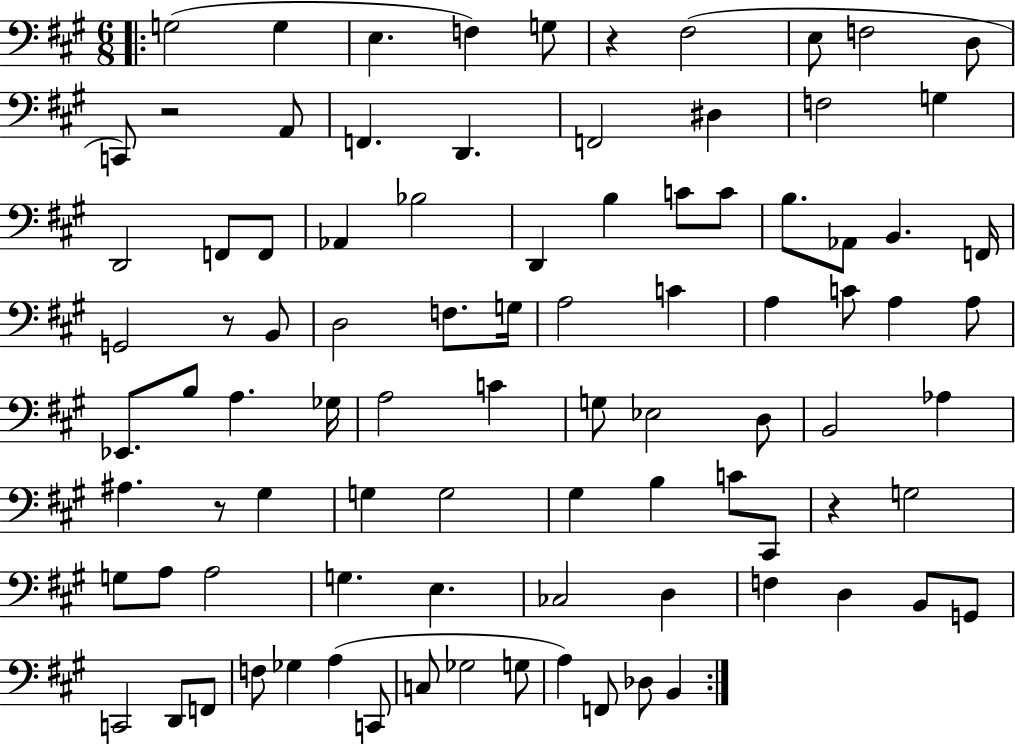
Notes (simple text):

G3/h G3/q E3/q. F3/q G3/e R/q F#3/h E3/e F3/h D3/e C2/e R/h A2/e F2/q. D2/q. F2/h D#3/q F3/h G3/q D2/h F2/e F2/e Ab2/q Bb3/h D2/q B3/q C4/e C4/e B3/e. Ab2/e B2/q. F2/s G2/h R/e B2/e D3/h F3/e. G3/s A3/h C4/q A3/q C4/e A3/q A3/e Eb2/e. B3/e A3/q. Gb3/s A3/h C4/q G3/e Eb3/h D3/e B2/h Ab3/q A#3/q. R/e G#3/q G3/q G3/h G#3/q B3/q C4/e C#2/e R/q G3/h G3/e A3/e A3/h G3/q. E3/q. Cb3/h D3/q F3/q D3/q B2/e G2/e C2/h D2/e F2/e F3/e Gb3/q A3/q C2/e C3/e Gb3/h G3/e A3/q F2/e Db3/e B2/q